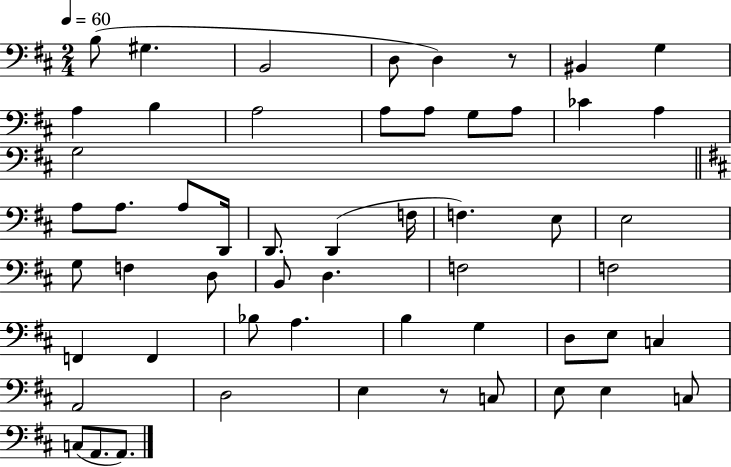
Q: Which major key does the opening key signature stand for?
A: D major